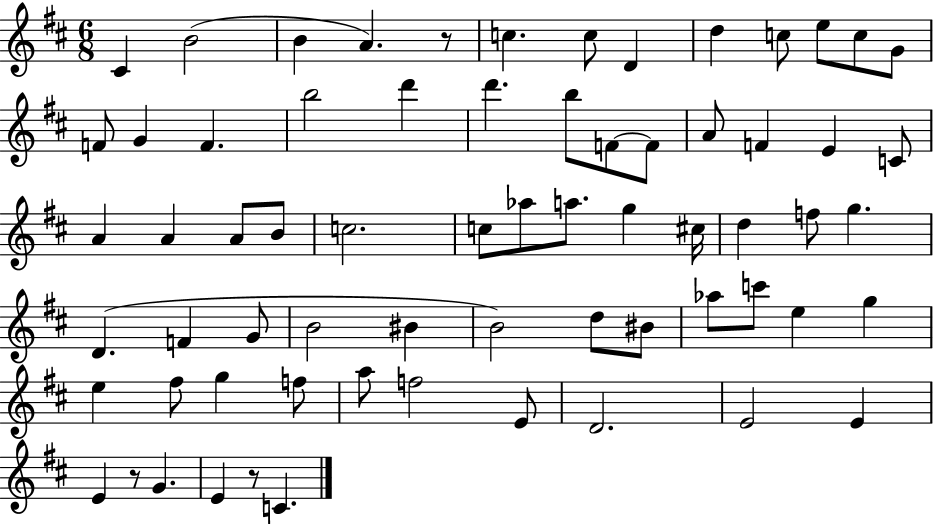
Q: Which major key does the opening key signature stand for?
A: D major